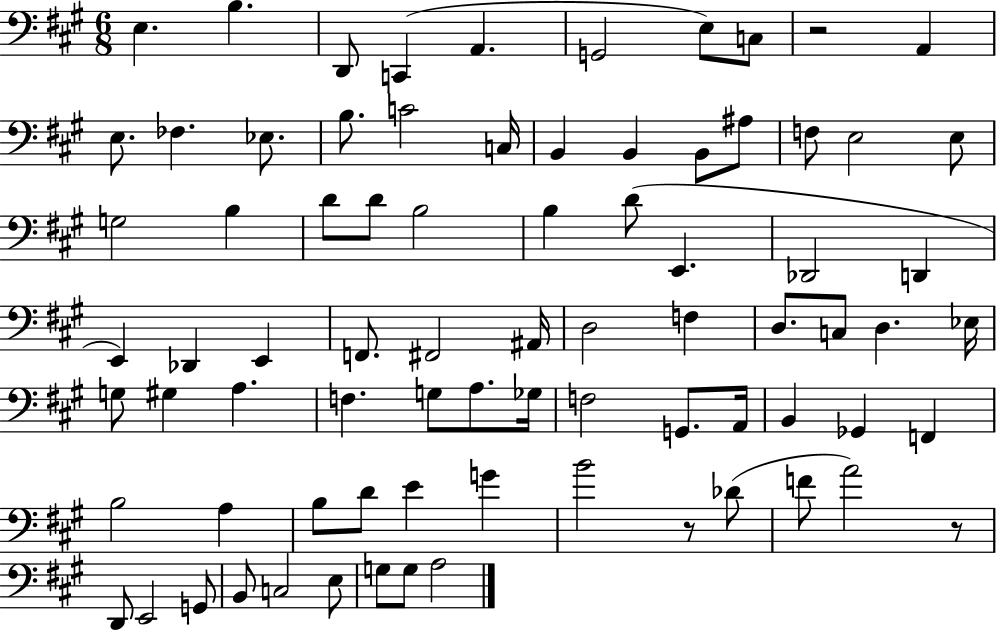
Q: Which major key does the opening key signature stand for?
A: A major